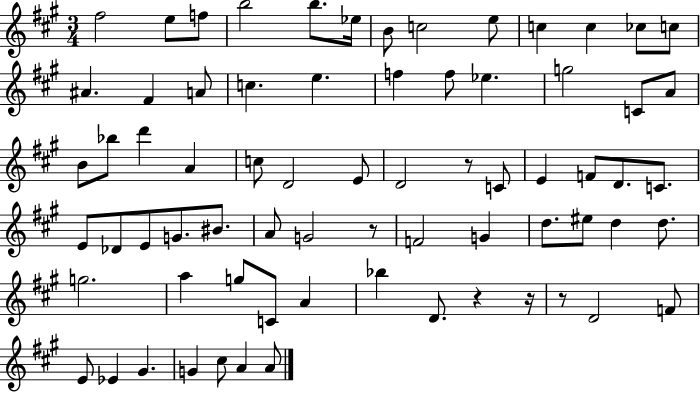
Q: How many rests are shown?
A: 5